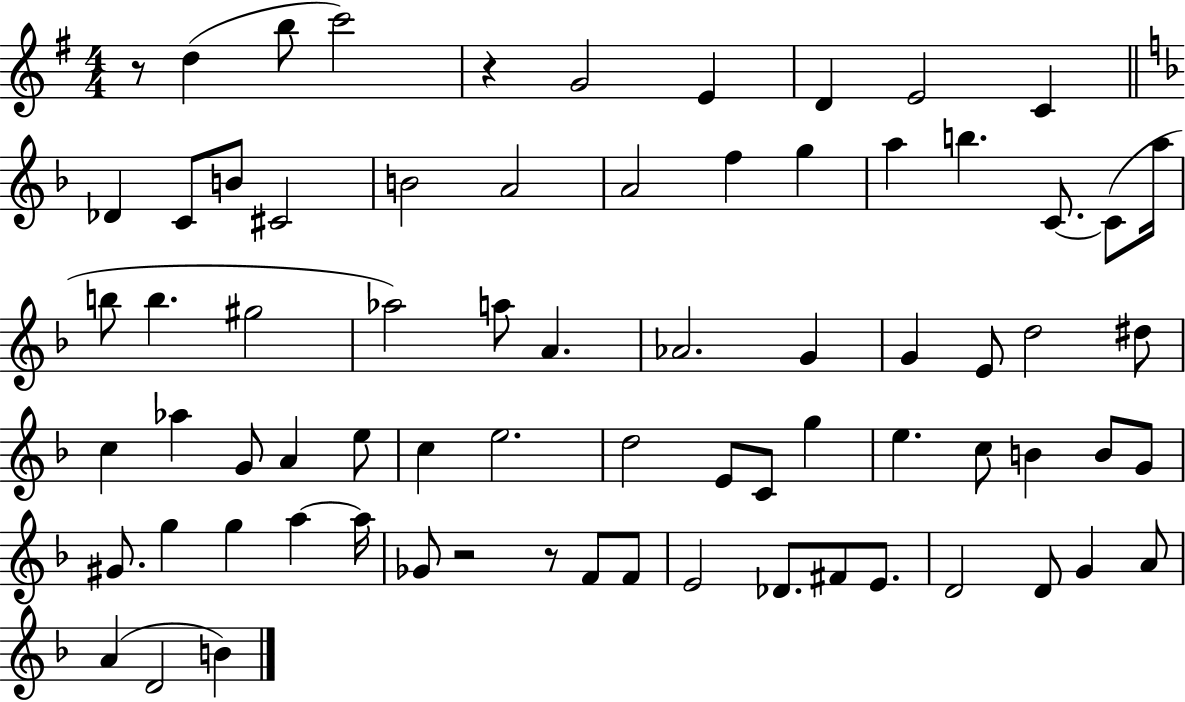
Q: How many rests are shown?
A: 4